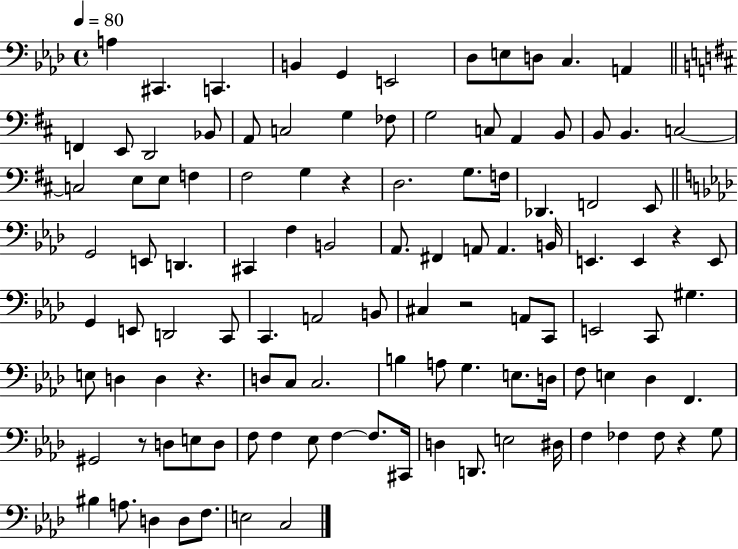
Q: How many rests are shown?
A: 6